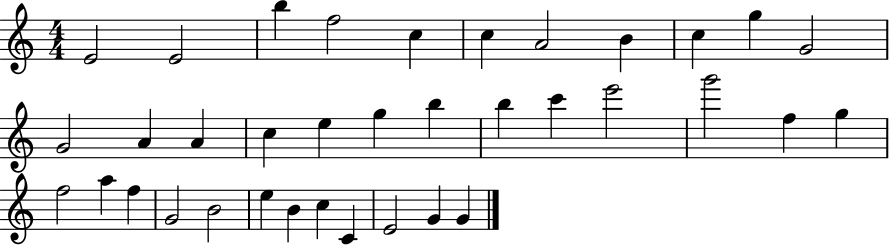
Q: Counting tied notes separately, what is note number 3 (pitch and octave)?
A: B5